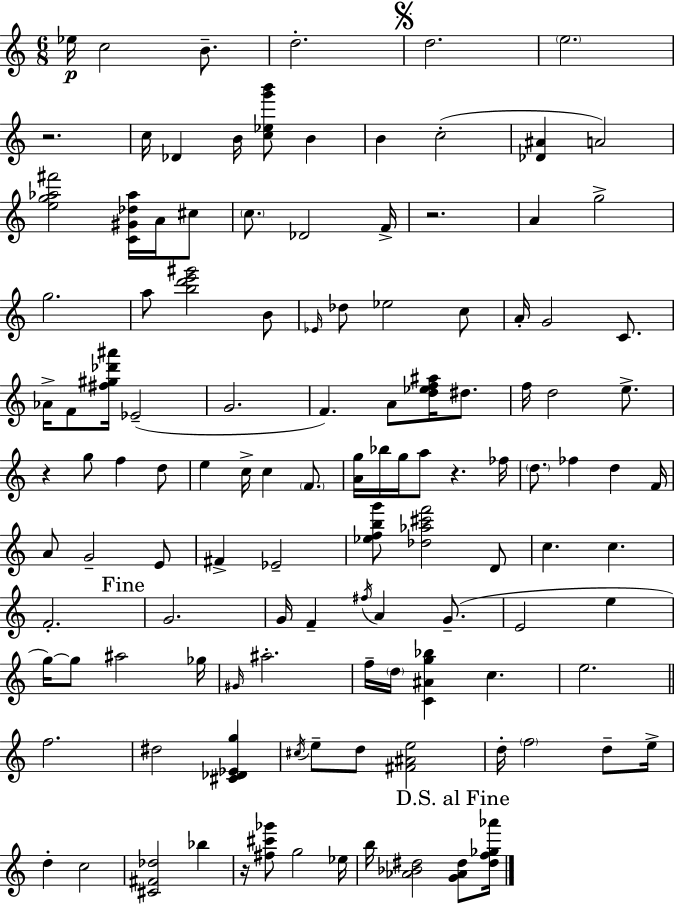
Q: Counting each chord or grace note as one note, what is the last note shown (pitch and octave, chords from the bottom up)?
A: [D#5,F5,Gb5,Ab6]